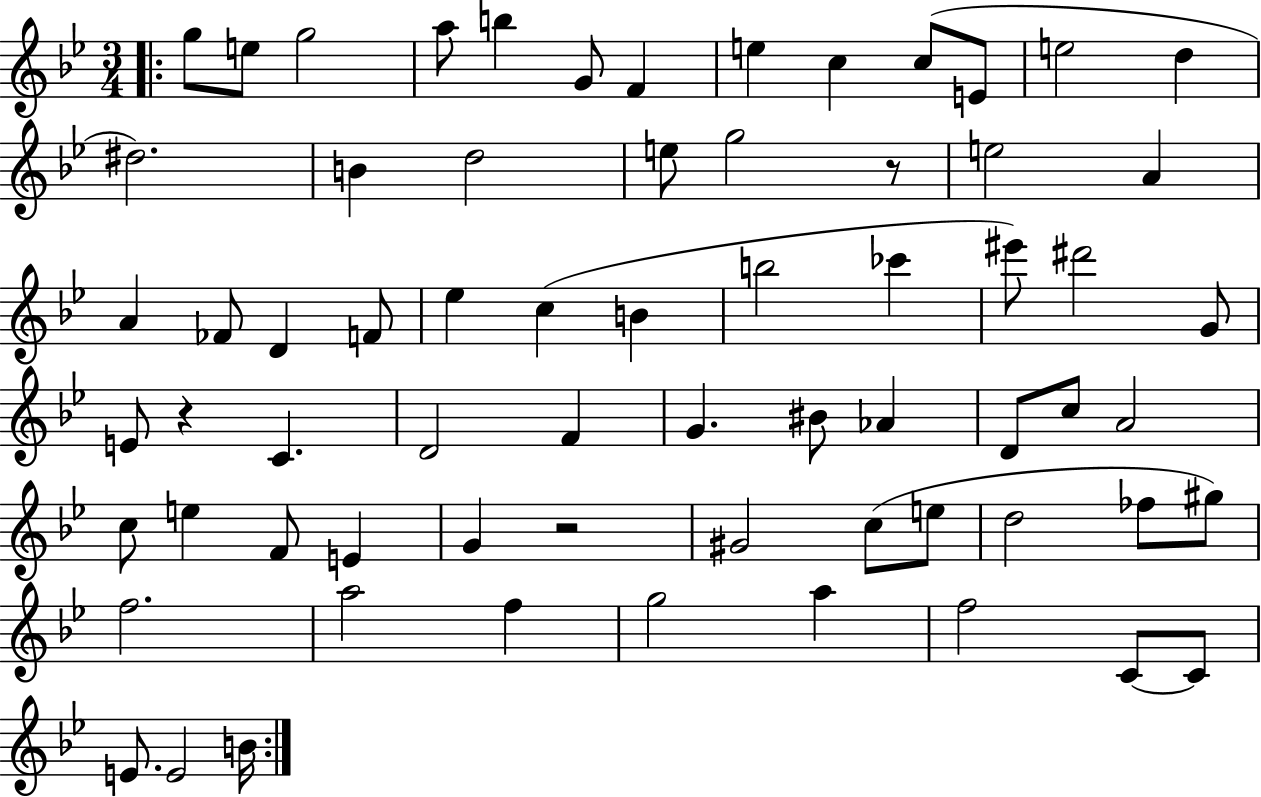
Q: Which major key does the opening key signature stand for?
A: Bb major